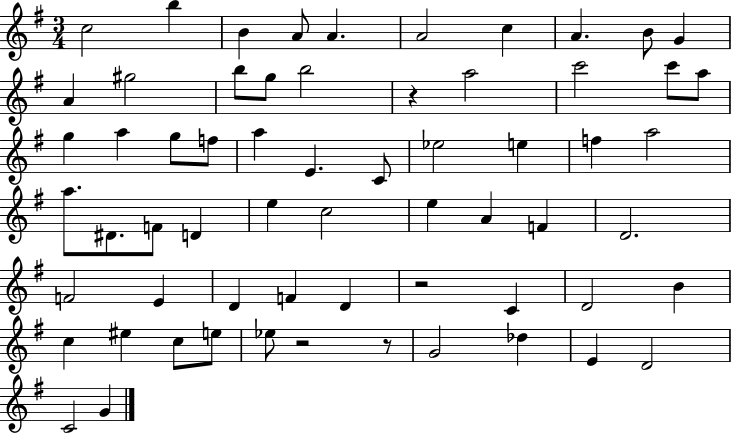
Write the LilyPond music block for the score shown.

{
  \clef treble
  \numericTimeSignature
  \time 3/4
  \key g \major
  c''2 b''4 | b'4 a'8 a'4. | a'2 c''4 | a'4. b'8 g'4 | \break a'4 gis''2 | b''8 g''8 b''2 | r4 a''2 | c'''2 c'''8 a''8 | \break g''4 a''4 g''8 f''8 | a''4 e'4. c'8 | ees''2 e''4 | f''4 a''2 | \break a''8. dis'8. f'8 d'4 | e''4 c''2 | e''4 a'4 f'4 | d'2. | \break f'2 e'4 | d'4 f'4 d'4 | r2 c'4 | d'2 b'4 | \break c''4 eis''4 c''8 e''8 | ees''8 r2 r8 | g'2 des''4 | e'4 d'2 | \break c'2 g'4 | \bar "|."
}